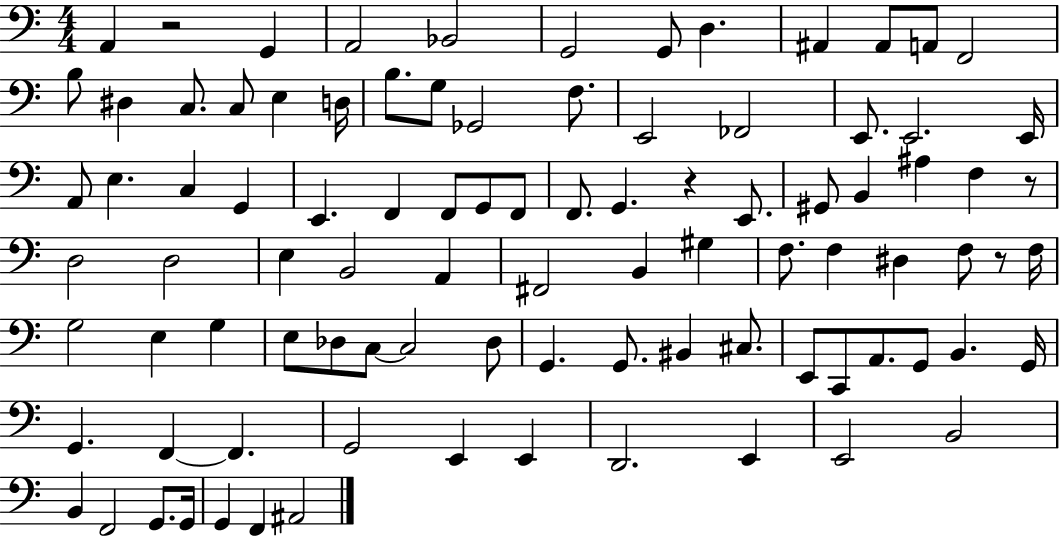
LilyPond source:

{
  \clef bass
  \numericTimeSignature
  \time 4/4
  \key c \major
  a,4 r2 g,4 | a,2 bes,2 | g,2 g,8 d4. | ais,4 ais,8 a,8 f,2 | \break b8 dis4 c8. c8 e4 d16 | b8. g8 ges,2 f8. | e,2 fes,2 | e,8. e,2. e,16 | \break a,8 e4. c4 g,4 | e,4. f,4 f,8 g,8 f,8 | f,8. g,4. r4 e,8. | gis,8 b,4 ais4 f4 r8 | \break d2 d2 | e4 b,2 a,4 | fis,2 b,4 gis4 | f8. f4 dis4 f8 r8 f16 | \break g2 e4 g4 | e8 des8 c8~ c2 des8 | g,4. g,8. bis,4 cis8. | e,8 c,8 a,8. g,8 b,4. g,16 | \break g,4. f,4~ f,4. | g,2 e,4 e,4 | d,2. e,4 | e,2 b,2 | \break b,4 f,2 g,8. g,16 | g,4 f,4 ais,2 | \bar "|."
}